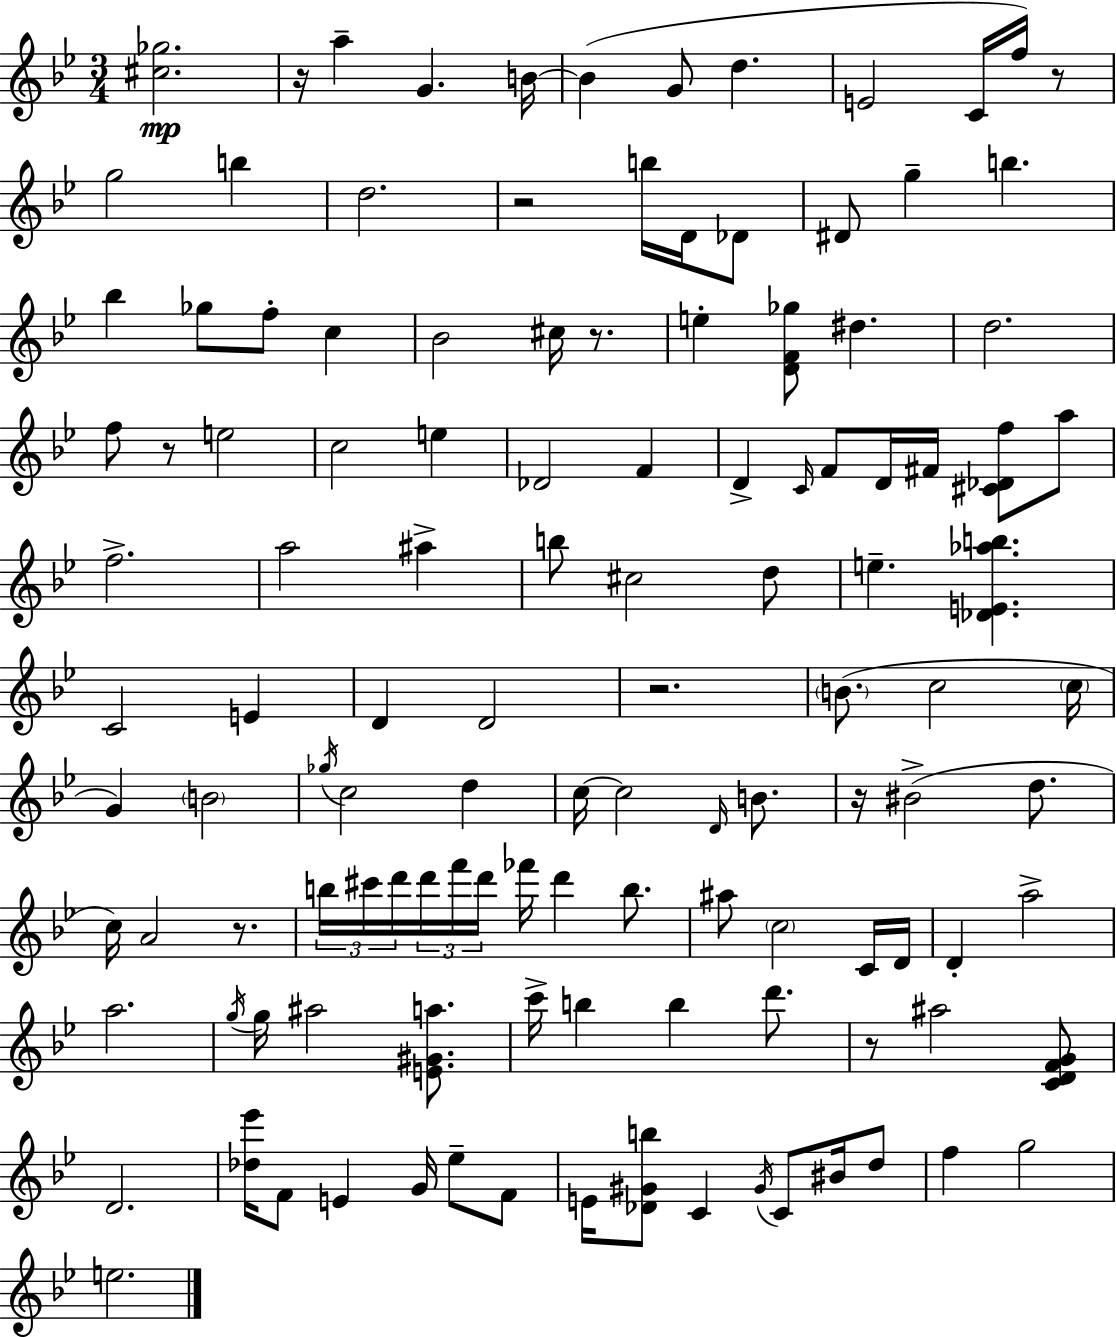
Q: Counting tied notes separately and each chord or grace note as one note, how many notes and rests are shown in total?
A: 122